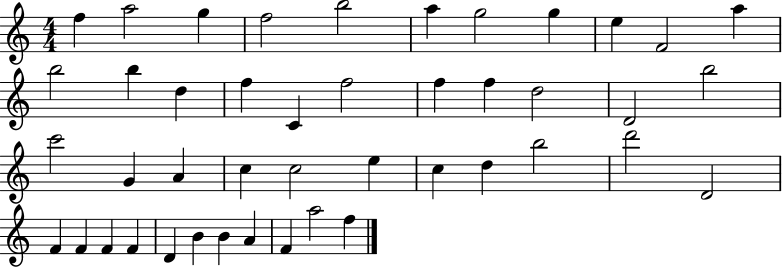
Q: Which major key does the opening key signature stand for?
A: C major